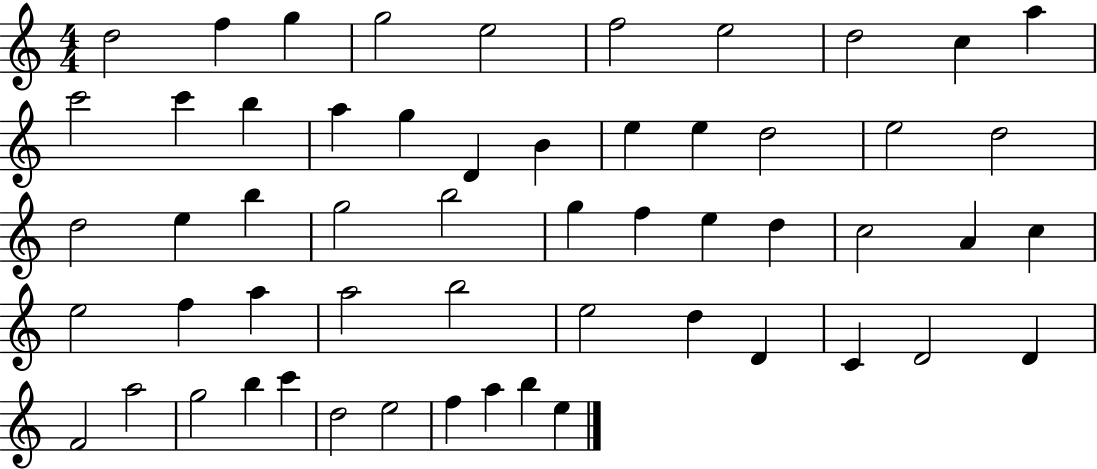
X:1
T:
M:4/4
L:1/8
K:C
d4 f2 g2 | g4 e4 | f4 e4 | d4 c2 a2 |
c'4 c'2 b2 | a2 g2 D2 B2 | e2 e2 d4 | e4 d4 |
d4 e2 b2 | g4 b4 | g2 f2 e2 d2 | c4 A2 c2 |
e4 f2 a2 | a4 b4 | e4 d2 D2 | C2 D4 D2 |
F4 a4 | g4 b2 c'2 | d4 e4 | f2 a2 b2 e2 |]